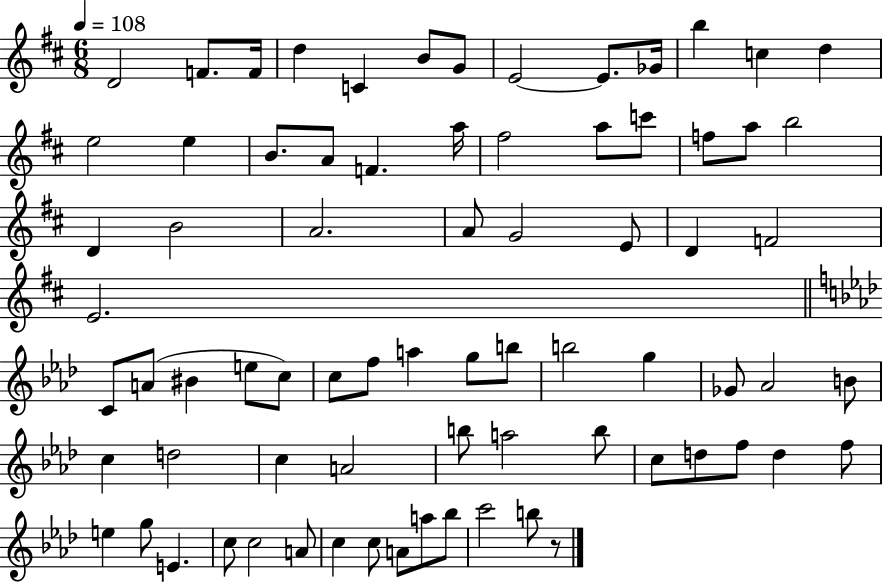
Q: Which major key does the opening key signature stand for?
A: D major